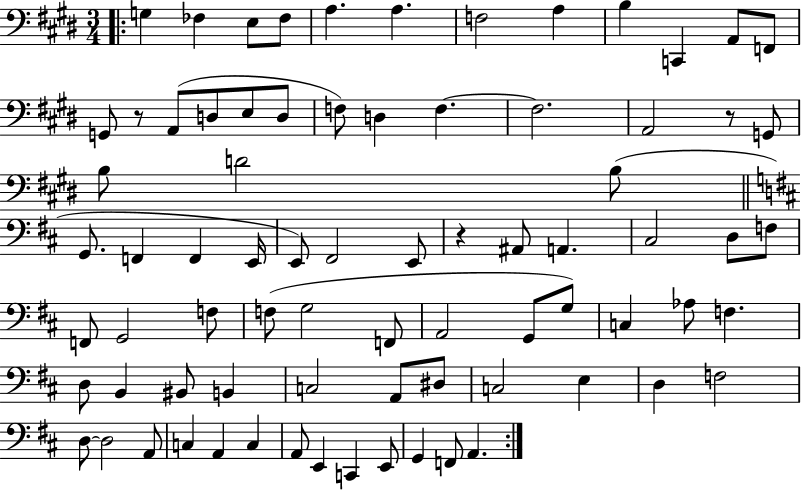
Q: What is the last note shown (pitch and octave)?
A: A2